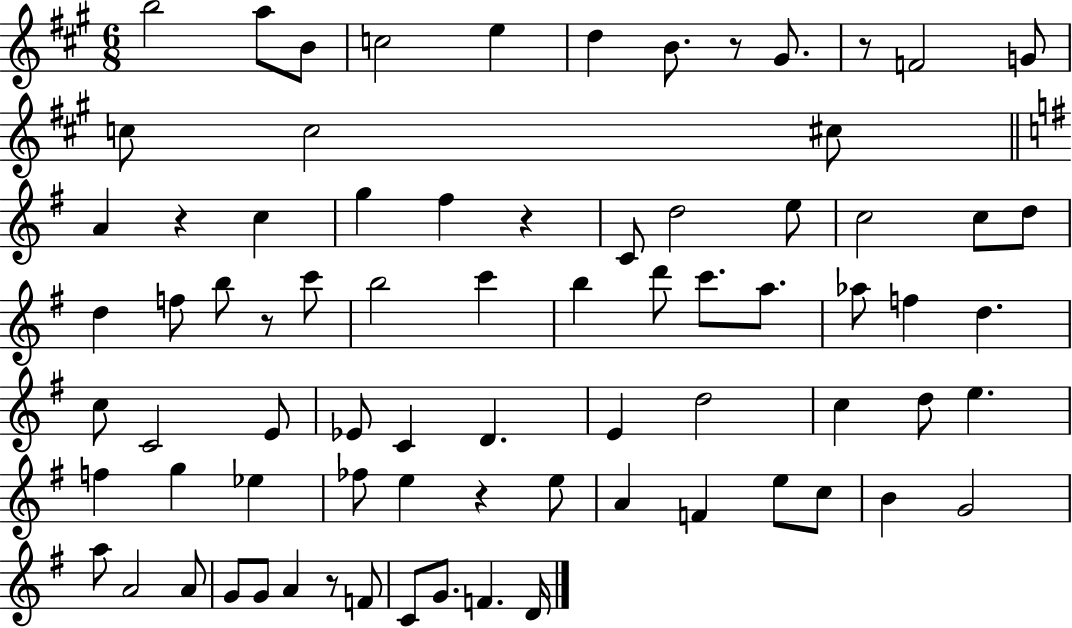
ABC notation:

X:1
T:
M:6/8
L:1/8
K:A
b4 a B | =c4 e2 | d2 B3/2 z G3/2 | z =F4 =G |
=c =c4 ^c ||
K:Em
A2 z2 c2 | g2 f2 z2 | C d4 e | c4 c d |
d2 =f b z c' | b4 c'2 | b2 d' c'3/2 a3/2 | _a =f2 d3 |
c C4 E | _E C2 D3 | E2 d4 | c2 d e3 |
=f2 g2 _e2 | _f e2 z2 e | A2 =F2 e c | B2 G4 |
a A4 A | G G A2 z =F | C G3/2 =F3 D/2 |]